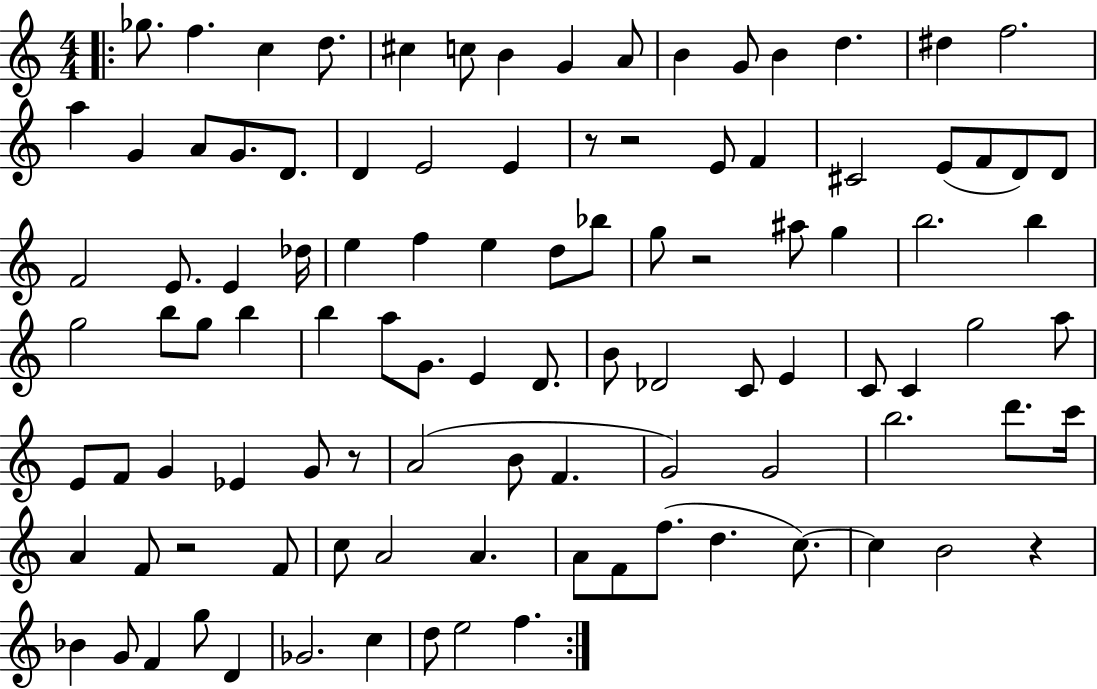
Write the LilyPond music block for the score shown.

{
  \clef treble
  \numericTimeSignature
  \time 4/4
  \key c \major
  \repeat volta 2 { \bar ".|:" ges''8. f''4. c''4 d''8. | cis''4 c''8 b'4 g'4 a'8 | b'4 g'8 b'4 d''4. | dis''4 f''2. | \break a''4 g'4 a'8 g'8. d'8. | d'4 e'2 e'4 | r8 r2 e'8 f'4 | cis'2 e'8( f'8 d'8) d'8 | \break f'2 e'8. e'4 des''16 | e''4 f''4 e''4 d''8 bes''8 | g''8 r2 ais''8 g''4 | b''2. b''4 | \break g''2 b''8 g''8 b''4 | b''4 a''8 g'8. e'4 d'8. | b'8 des'2 c'8 e'4 | c'8 c'4 g''2 a''8 | \break e'8 f'8 g'4 ees'4 g'8 r8 | a'2( b'8 f'4. | g'2) g'2 | b''2. d'''8. c'''16 | \break a'4 f'8 r2 f'8 | c''8 a'2 a'4. | a'8 f'8 f''8.( d''4. c''8.~) | c''4 b'2 r4 | \break bes'4 g'8 f'4 g''8 d'4 | ges'2. c''4 | d''8 e''2 f''4. | }
}